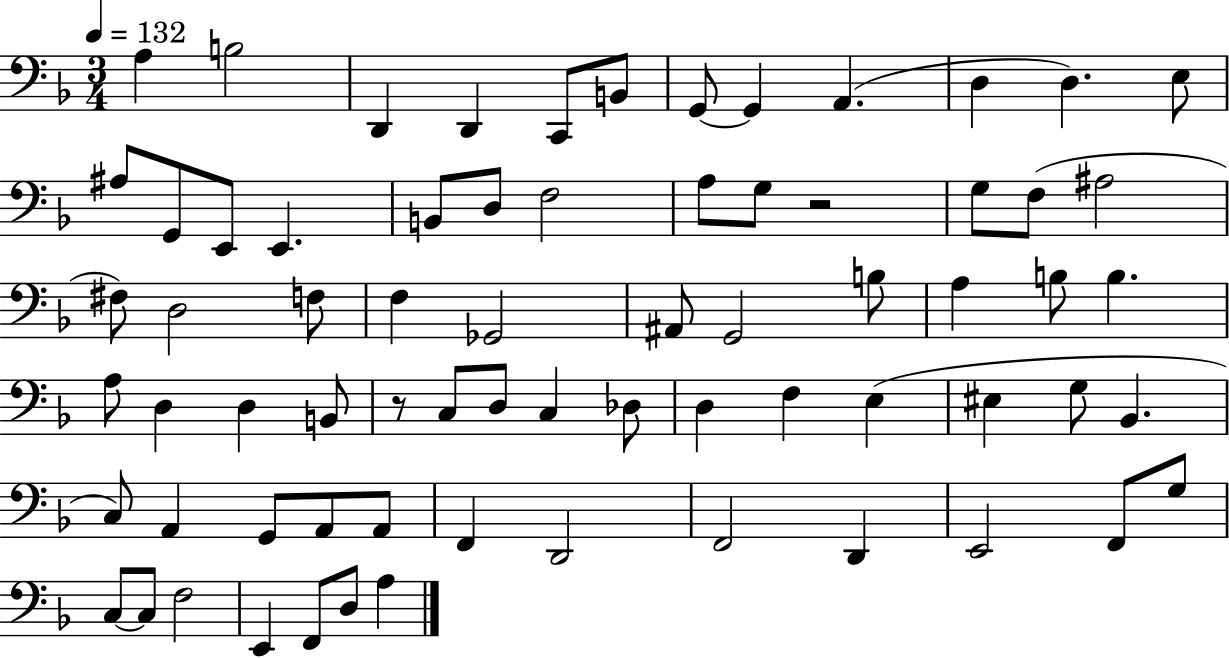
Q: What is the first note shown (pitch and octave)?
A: A3